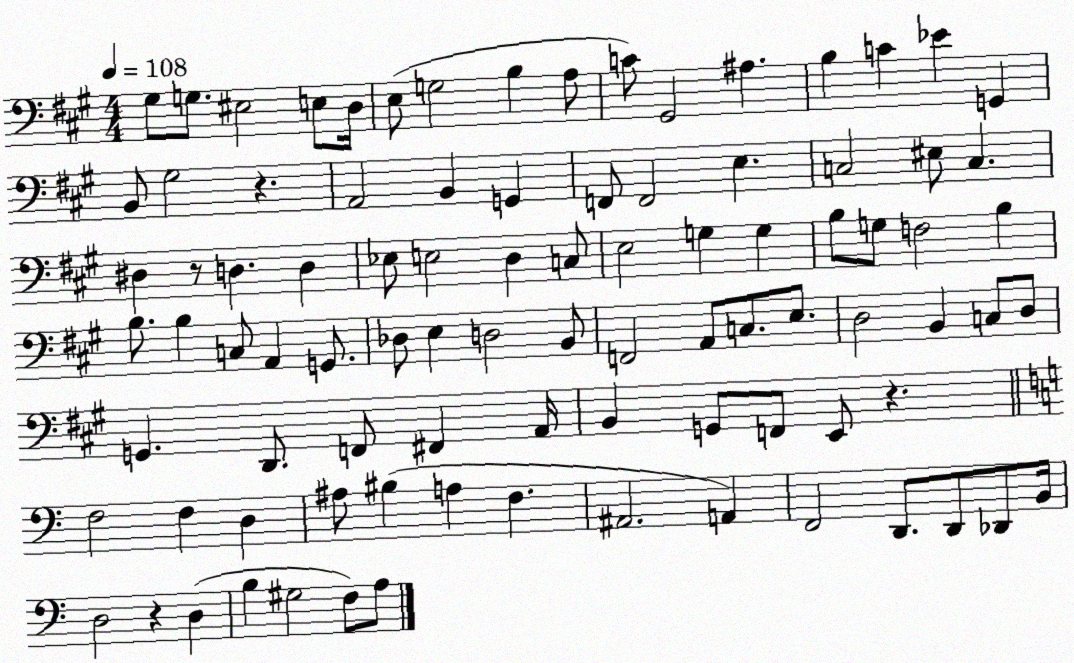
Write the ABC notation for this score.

X:1
T:
M:4/4
L:1/8
Q:1/4=108
K:A clef=bass
G, =G,3/2 ^E,4 =E, D,/2 | (E, =G,4 B,2 A, | =C) G,,4 ^A,3 | B,2 =C2 _E2 =G,,2 |
B,, G,4 z3 | A,,4 B,,2 =G,,2 | =F,, =F,,4 E,3 | =C,4 ^E, =C,3 |
^D,2 z =D,3 =D,2 | _E, =E,4 D,2 =C, | E,4 =G,2 =G,2 | B, =G, =F,4 B,2 |
B,3/2 B,2 =C, A,,2 =G,,3/2 | _D, E,2 =D,4 B,, | =F,,4 A,, =C,3/2 E,3/2 | D,4 B,,2 =C, D, |
=G,,3 D,,3/2 =F,, ^F,,2 A,,/2 | B,,2 =G,, =F,, E,, z3 ||
K:C clef=bass
F,4 F,2 D,2 | ^A, (^B,2 =A,2 F,3 | ^A,,6 =A,,2) | F,,4 D,,3/2 D,, _D,, B,,/2 |
D,4 z2 (D,2 | B,2 ^G,4 F,) A, |]